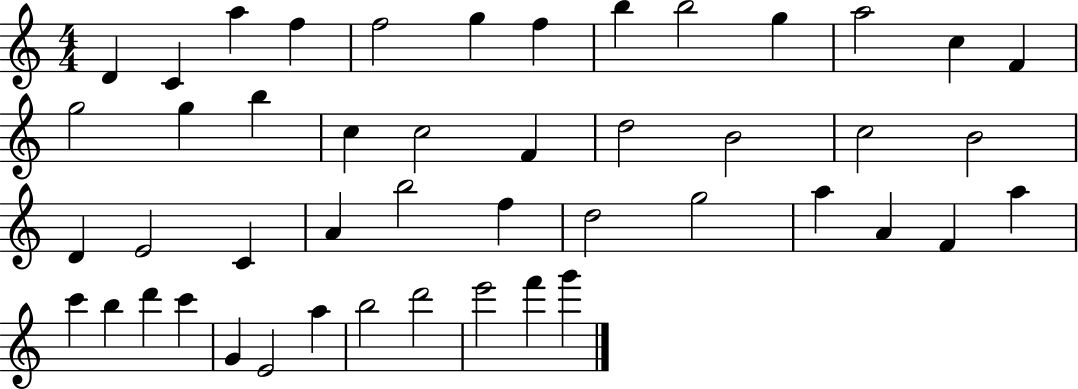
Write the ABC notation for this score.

X:1
T:
M:4/4
L:1/8
K:C
D2 C2 a2 f2 | f4 g2 f2 | b2 b4 g2 | a4 c2 F2 |
g4 g2 b2 | c2 c4 F2 | d4 B4 | c4 B4 |
D2 E4 C2 | A2 b4 f2 | d4 g4 | a2 A2 F2 a2 |
c'2 b2 d'2 c'2 | G2 E4 a2 | b4 d'4 | e'4 f'2 g'2 |]